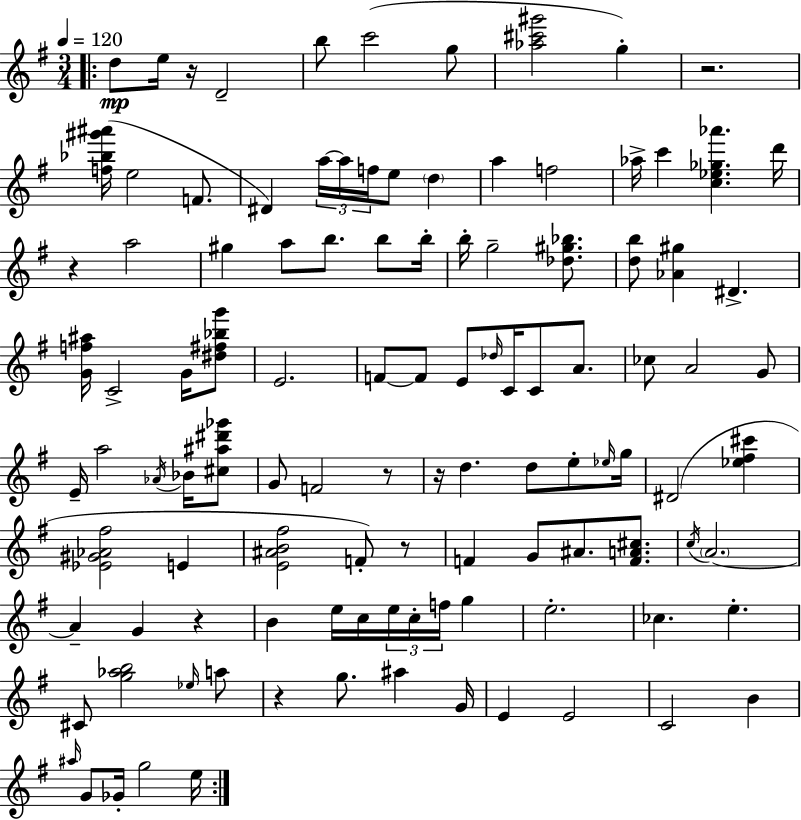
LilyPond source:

{
  \clef treble
  \numericTimeSignature
  \time 3/4
  \key e \minor
  \tempo 4 = 120
  \repeat volta 2 { \bar ".|:" d''8\mp e''16 r16 d'2-- | b''8 c'''2( g''8 | <aes'' cis''' gis'''>2 g''4-.) | r2. | \break <f'' bes'' gis''' ais'''>16( e''2 f'8. | dis'4) \tuplet 3/2 { a''16~ a''16 f''16 } e''8 \parenthesize d''4 | a''4 f''2 | aes''16-> c'''4 <c'' ees'' ges'' aes'''>4. d'''16 | \break r4 a''2 | gis''4 a''8 b''8. b''8 b''16-. | b''16-. g''2-- <des'' gis'' bes''>8. | <d'' b''>8 <aes' gis''>4 dis'4.-> | \break <g' f'' ais''>16 c'2-> g'16 <dis'' fis'' bes'' g'''>8 | e'2. | f'8~ f'8 e'8 \grace { des''16 } c'16 c'8 a'8. | ces''8 a'2 g'8 | \break e'16-- a''2 \acciaccatura { aes'16 } bes'16 <cis'' ais'' dis''' ges'''>8 | g'8 f'2 r8 | r16 d''4. d''8 e''8-. \grace { ees''16 } g''16 | dis'2( <ees'' fis'' cis'''>4 | \break <ees' gis' aes' fis''>2 e'4 | <e' ais' b' fis''>2 f'8-.) r8 | f'4 g'8 ais'8. <f' a' cis''>8. | \acciaccatura { c''16 } \parenthesize a'2.~ | \break a'4-- g'4 r4 | b'4 e''16 c''16 \tuplet 3/2 { e''16 c''16-. f''16 } g''4 | e''2.-. | ces''4. e''4.-. | \break cis'8 <g'' aes'' b''>2 \grace { ees''16 } a''8 | r4 g''8. ais''4 g'16 | e'4 e'2 | c'2 b'4 | \break \grace { ais''16 } g'8 ges'16-. g''2 e''16 | }
}